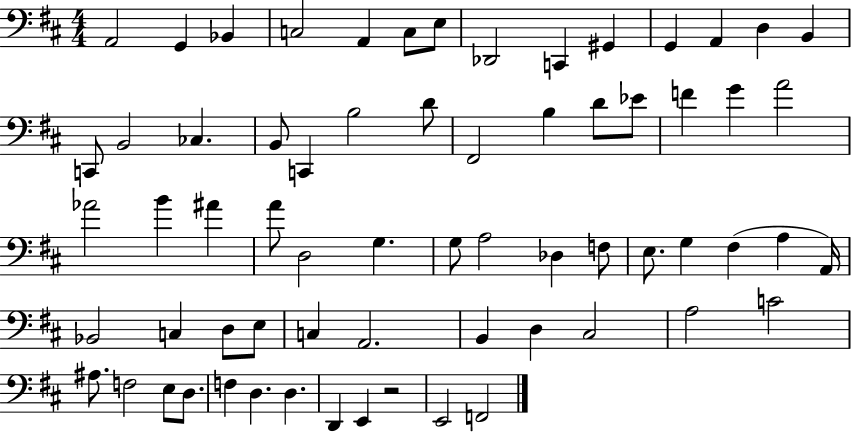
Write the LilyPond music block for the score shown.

{
  \clef bass
  \numericTimeSignature
  \time 4/4
  \key d \major
  a,2 g,4 bes,4 | c2 a,4 c8 e8 | des,2 c,4 gis,4 | g,4 a,4 d4 b,4 | \break c,8 b,2 ces4. | b,8 c,4 b2 d'8 | fis,2 b4 d'8 ees'8 | f'4 g'4 a'2 | \break aes'2 b'4 ais'4 | a'8 d2 g4. | g8 a2 des4 f8 | e8. g4 fis4( a4 a,16) | \break bes,2 c4 d8 e8 | c4 a,2. | b,4 d4 cis2 | a2 c'2 | \break ais8. f2 e8 d8. | f4 d4. d4. | d,4 e,4 r2 | e,2 f,2 | \break \bar "|."
}